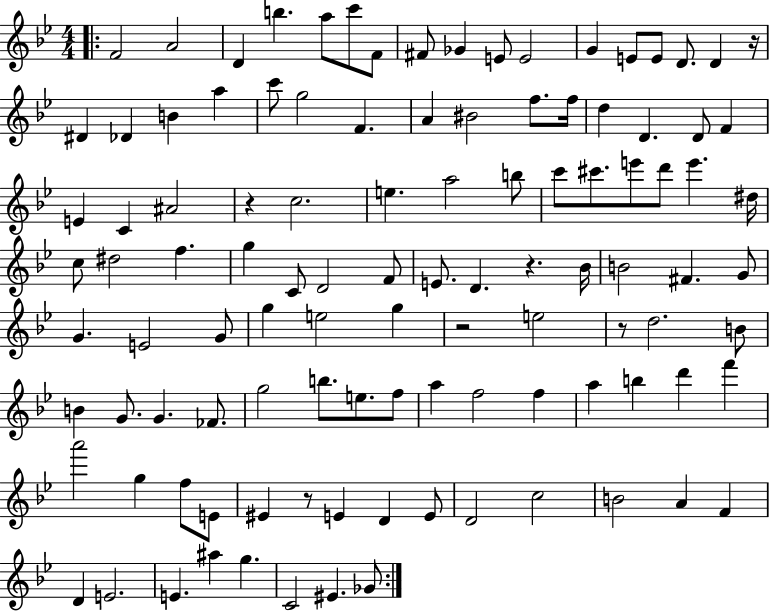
X:1
T:
M:4/4
L:1/8
K:Bb
|: F4 A4 | D2 =b3 a c' F | ^F _G2 =E =E4 | G2 =E =E D3/2 D2 z/2 |
^D2 _D2 =B2 a2 | c' g4 F3 | A2 ^B4 f3/2 f/2 | d2 D3 D F2 |
=E2 C2 ^A4 | z2 c6 | =e3 a4 =b | c' ^c'3/2 =e' d' =e'3 ^d/2 |
c ^d4 f3 | g2 C D4 F | =E3/2 D3 z3 B/2 | =B4 ^F3 G |
G3 =E4 G | g2 =e4 g2 | z4 =e4 | z d6 =B |
=B2 G3/2 G3 _F3/2 | g4 =b3/2 =e3/2 f | a2 f4 f2 | a2 =b2 d'2 f'2 |
a'4 g2 f =E | ^E2 z =E2 D2 =E | D4 c4 | =B4 A2 F2 |
D2 =E6 | =E3 ^a2 g3 | C4 ^E3 _G :|